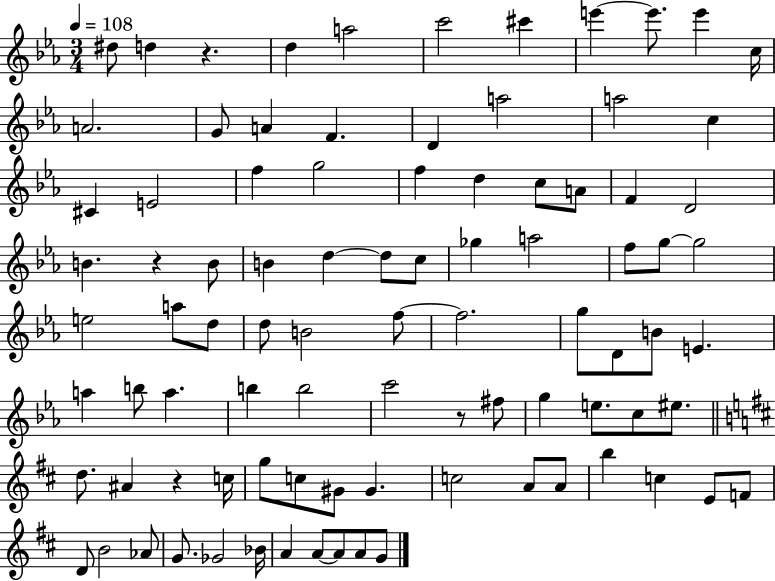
{
  \clef treble
  \numericTimeSignature
  \time 3/4
  \key ees \major
  \tempo 4 = 108
  dis''8 d''4 r4. | d''4 a''2 | c'''2 cis'''4 | e'''4~ e'''8. e'''4 c''16 | \break a'2. | g'8 a'4 f'4. | d'4 a''2 | a''2 c''4 | \break cis'4 e'2 | f''4 g''2 | f''4 d''4 c''8 a'8 | f'4 d'2 | \break b'4. r4 b'8 | b'4 d''4~ d''8 c''8 | ges''4 a''2 | f''8 g''8~ g''2 | \break e''2 a''8 d''8 | d''8 b'2 f''8~ | f''2. | g''8 d'8 b'8 e'4. | \break a''4 b''8 a''4. | b''4 b''2 | c'''2 r8 fis''8 | g''4 e''8. c''8 eis''8. | \break \bar "||" \break \key d \major d''8. ais'4 r4 c''16 | g''8 c''8 gis'8 gis'4. | c''2 a'8 a'8 | b''4 c''4 e'8 f'8 | \break d'8 b'2 aes'8 | g'8. ges'2 bes'16 | a'4 a'8~ a'8 a'8 g'8 | \bar "|."
}